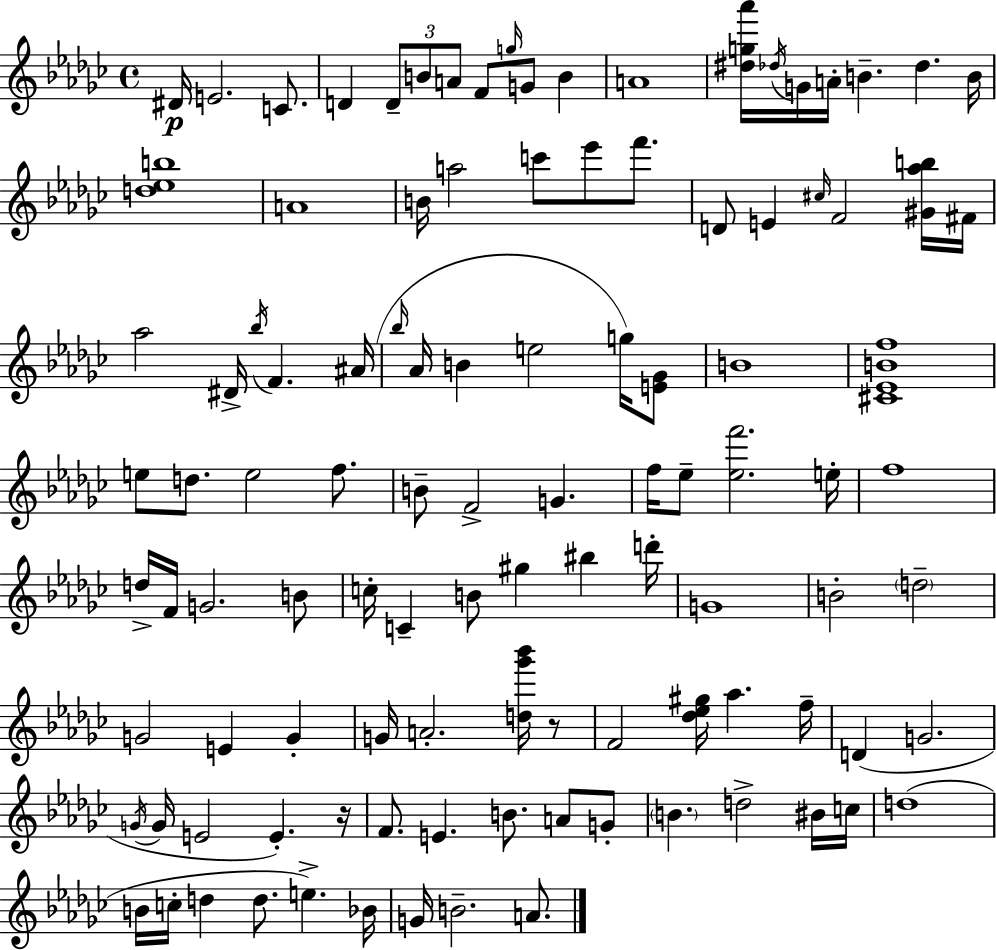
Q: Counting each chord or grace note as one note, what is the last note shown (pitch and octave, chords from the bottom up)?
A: A4